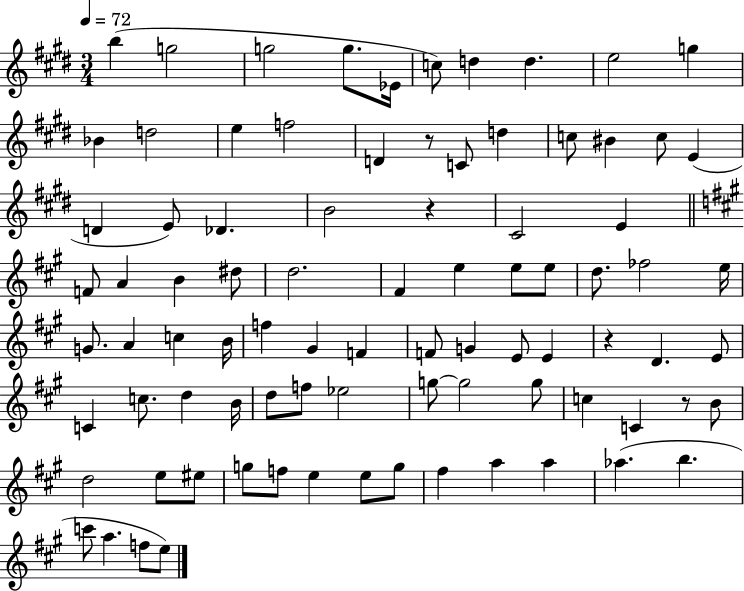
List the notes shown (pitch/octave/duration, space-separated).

B5/q G5/h G5/h G5/e. Eb4/s C5/e D5/q D5/q. E5/h G5/q Bb4/q D5/h E5/q F5/h D4/q R/e C4/e D5/q C5/e B#4/q C5/e E4/q D4/q E4/e Db4/q. B4/h R/q C#4/h E4/q F4/e A4/q B4/q D#5/e D5/h. F#4/q E5/q E5/e E5/e D5/e. Fb5/h E5/s G4/e. A4/q C5/q B4/s F5/q G#4/q F4/q F4/e G4/q E4/e E4/q R/q D4/q. E4/e C4/q C5/e. D5/q B4/s D5/e F5/e Eb5/h G5/e G5/h G5/e C5/q C4/q R/e B4/e D5/h E5/e E#5/e G5/e F5/e E5/q E5/e G5/e F#5/q A5/q A5/q Ab5/q. B5/q. C6/e A5/q. F5/e E5/e